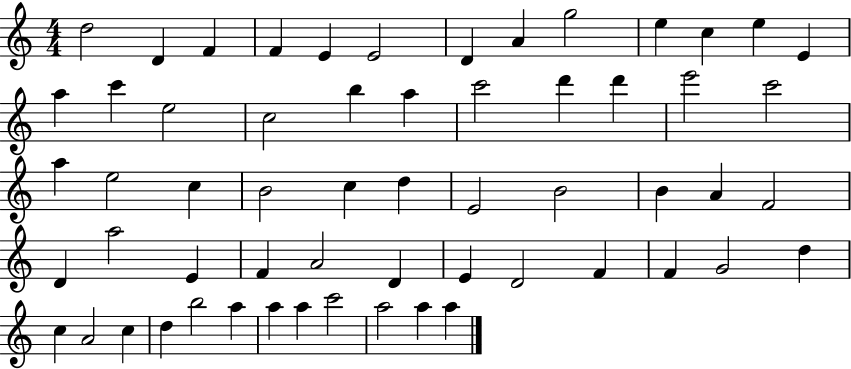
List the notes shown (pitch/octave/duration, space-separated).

D5/h D4/q F4/q F4/q E4/q E4/h D4/q A4/q G5/h E5/q C5/q E5/q E4/q A5/q C6/q E5/h C5/h B5/q A5/q C6/h D6/q D6/q E6/h C6/h A5/q E5/h C5/q B4/h C5/q D5/q E4/h B4/h B4/q A4/q F4/h D4/q A5/h E4/q F4/q A4/h D4/q E4/q D4/h F4/q F4/q G4/h D5/q C5/q A4/h C5/q D5/q B5/h A5/q A5/q A5/q C6/h A5/h A5/q A5/q